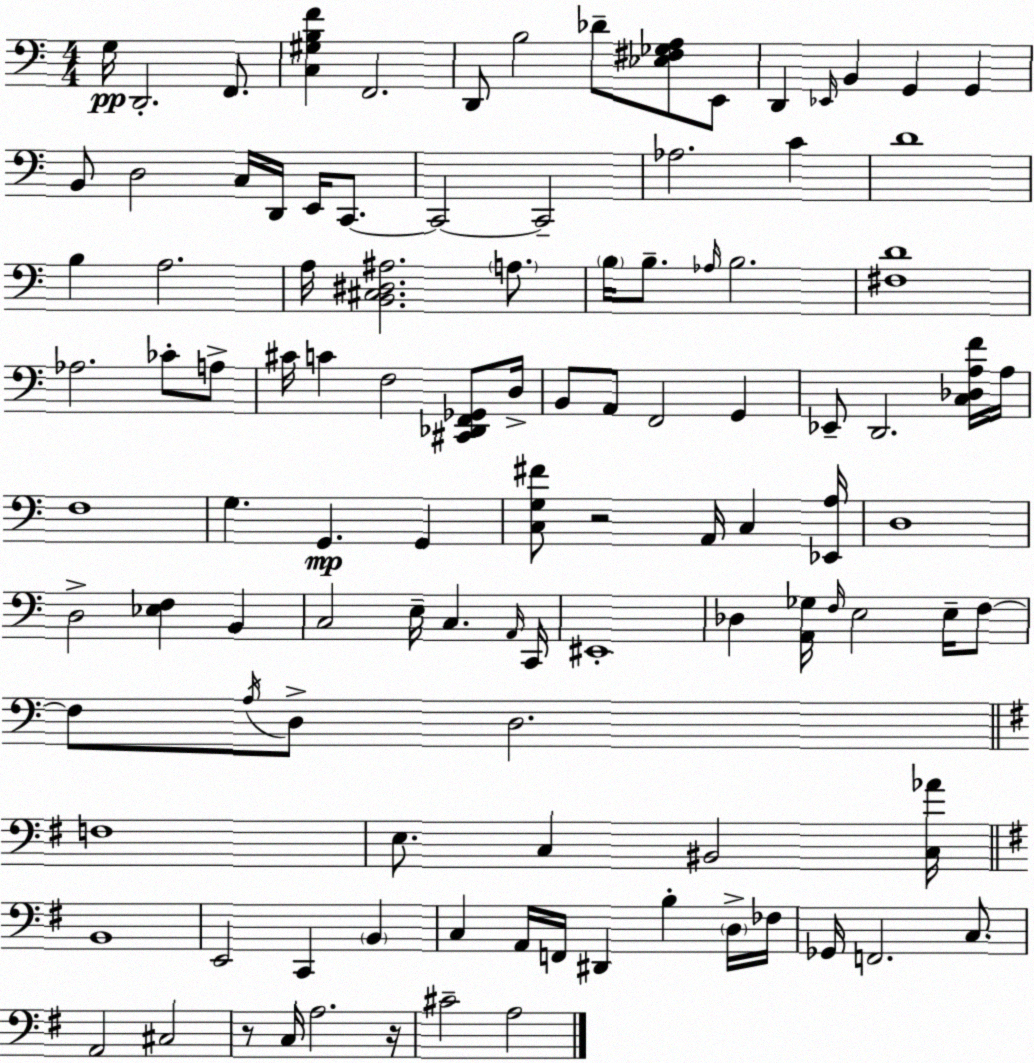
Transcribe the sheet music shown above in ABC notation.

X:1
T:
M:4/4
L:1/8
K:Am clef=bass
!pp!G,/2 .D,,6 F,,3/2 | [C,^G,B,F]2 F,,6 | D,, B,4 !tenuto!_D [_E,^F,_G,A,] =E,, | D,,2 {_E,,/2} B,,2 G,,2 G,,2 |
B,, D,4 C,/2 D,,/2 E,,/2 C,,3/2- | C,,4- !tenuto!C,,4 | _A,6 C2 | D8 |
B,2 A,6 | A,/2 [B,,^C,^D,^A,]6 =A,3/2 | B,/2 !tenuto!B,3/2 {_A,/2} B,6 | [^F,D]8 |
_A,6 ._C !accent!=A, | ^C/2 =C2 F,4 [^C,,_D,,F,,_G,,] !accent!=D,/2 | B,, A,, F,,4 G,,2 | !tenuto!_E,, D,,6 [C,_D,A,F]/2 A,/2 |
F,8 | G,3 !mp!G,,3 G,,2 | [C,G,^F] z4 A,,/2 C,2 [_E,,A,]/2 | D,8 |
!accent!D,4 [_E,F,]2 B,,2 | C,4 !tenuto!E,/2 C,3 {A,,/2} C,,/2 | .^E,,8 | _D,2 [A,,_G,]/2 {F,/2} E,4 !tenuto!E,/2 F,- |
F, {/A,/2} !accent!D, D,6 ||
K:G clef=bass
=F,8 | E,3/2 C,2 ^B,,4 [C,_A]/2 ||
K:Em clef=bass
B,,8 | E,,4 C,,2 B,,2 | C,2 A,,/2 =F,,/2 ^D,,2 .B,2 !accent!=D,/2 _F,/2 | _G,,/2 =F,,6 C,3/2 |
A,,4 ^C,4 | z C,/2 A,6 z/2 | !tenuto!^C4 A,4 |]